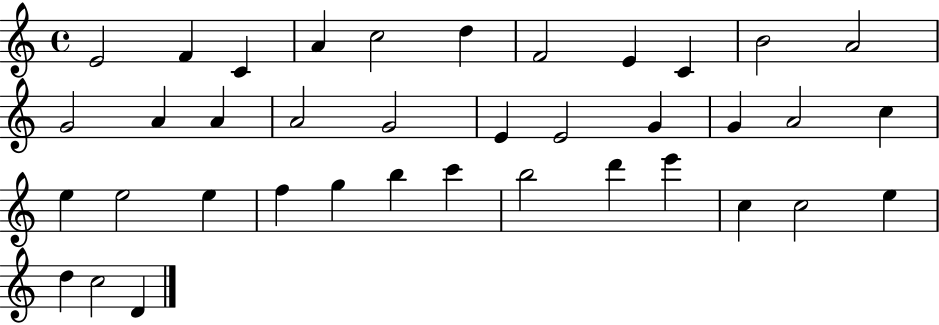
E4/h F4/q C4/q A4/q C5/h D5/q F4/h E4/q C4/q B4/h A4/h G4/h A4/q A4/q A4/h G4/h E4/q E4/h G4/q G4/q A4/h C5/q E5/q E5/h E5/q F5/q G5/q B5/q C6/q B5/h D6/q E6/q C5/q C5/h E5/q D5/q C5/h D4/q